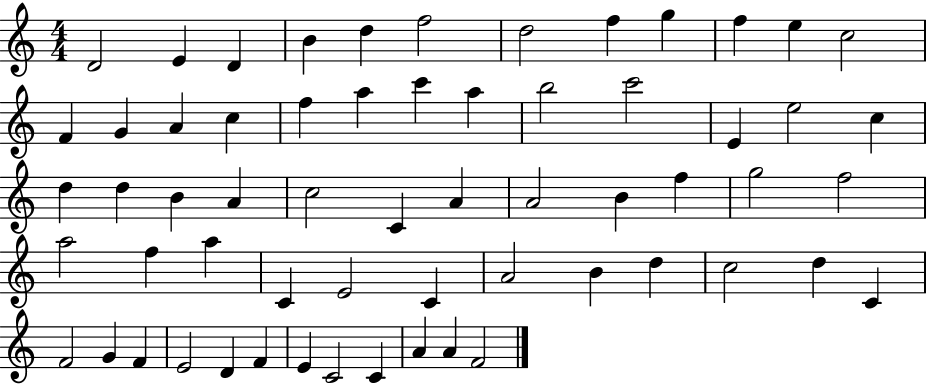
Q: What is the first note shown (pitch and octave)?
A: D4